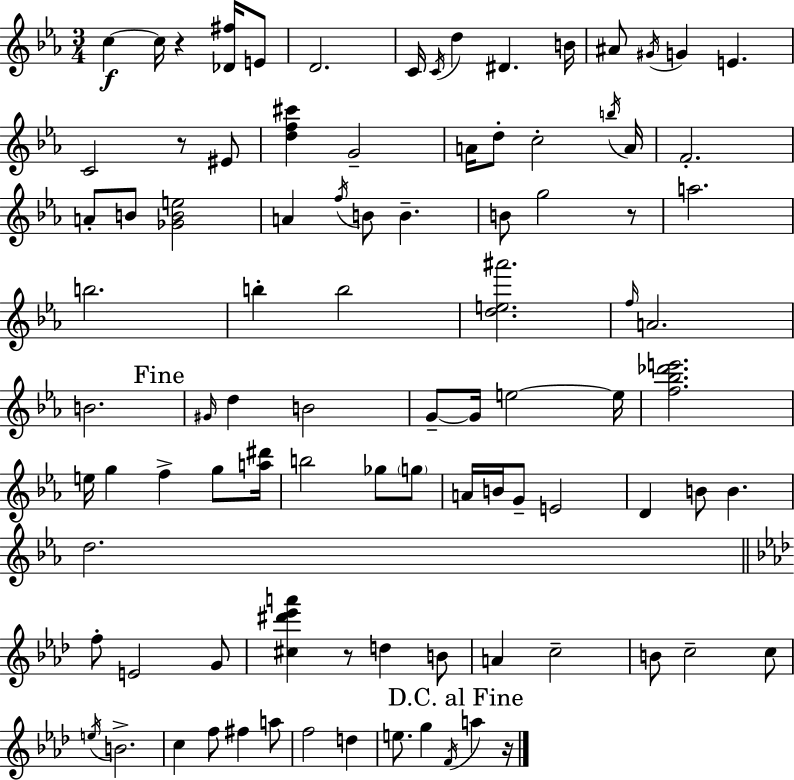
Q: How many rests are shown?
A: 5